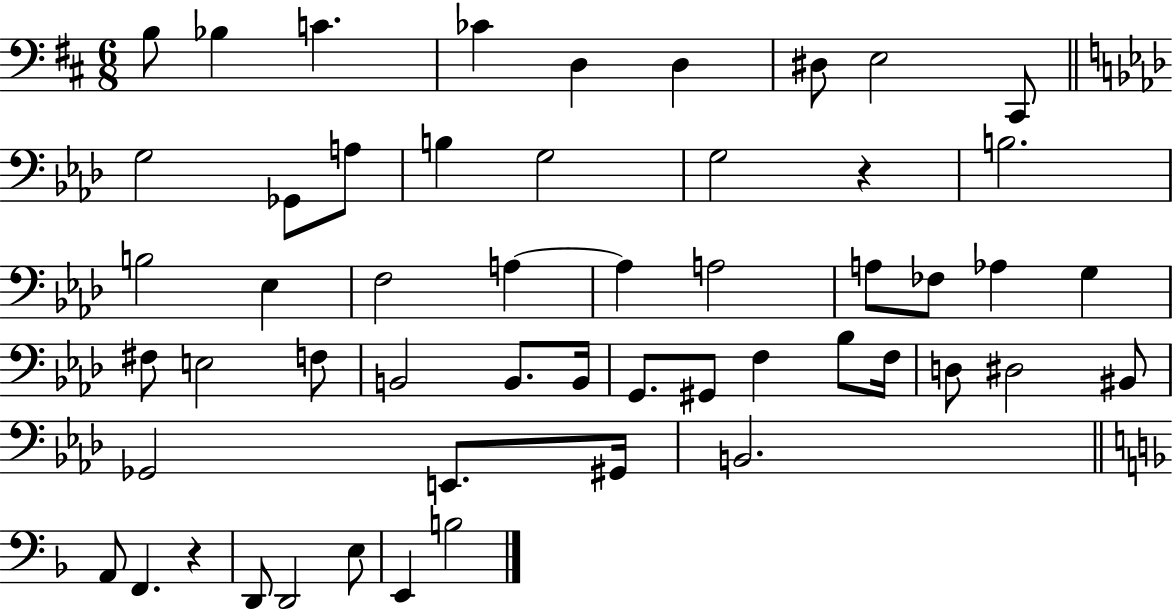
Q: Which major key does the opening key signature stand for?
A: D major